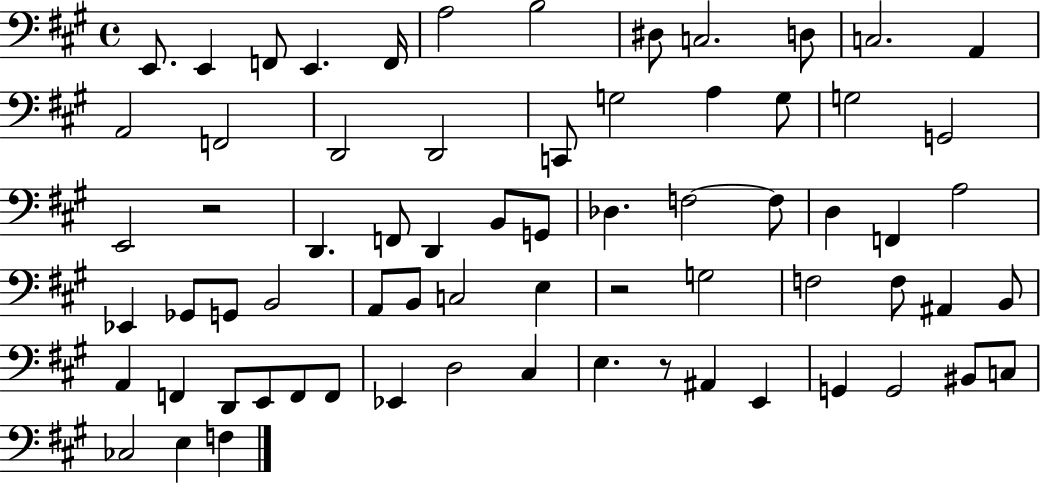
X:1
T:
M:C
L:1/8
K:A clef=bass
E,,3/2 E,,2 =F,, E,,3 =F,,/2 | A,4 B,4 | ^D, =C,6 =D, | =C,6 A,,2 |
A,,4 =F,,4 | D,,4 D,,4 | =C,, =G,4 A,2 =G, | =G,4 =G,,4 |
E,,4 z4 | D,,3 =F,, D,,2 B,, =G,, | _D,3 =F,4- =F, | D,2 =F,,2 A,4 |
_E,,2 _G,, =G,, B,,4 | A,, B,, =C,4 E,2 | z4 =G,4 | =F,4 =F, ^A,,2 B,, |
A,,2 =F,,2 D,, E,, =F,, =F,, | _E,,2 D,4 C,2 | E,3 z ^A,,2 E,,2 | =G,,2 =G,,4 ^B,, =C, |
_C,4 E,2 =F,2 |]